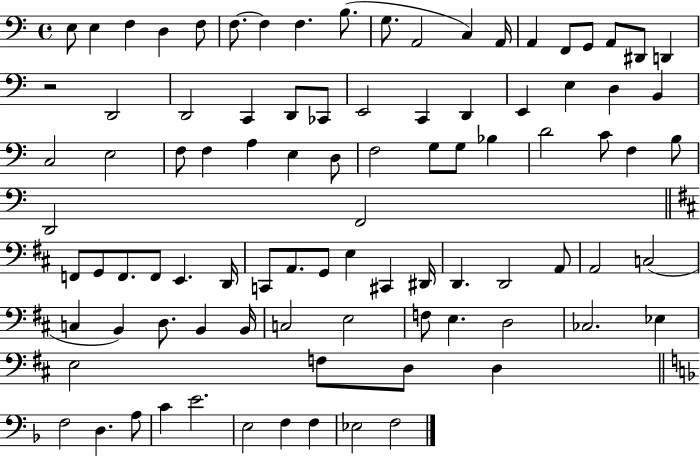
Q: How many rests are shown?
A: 1